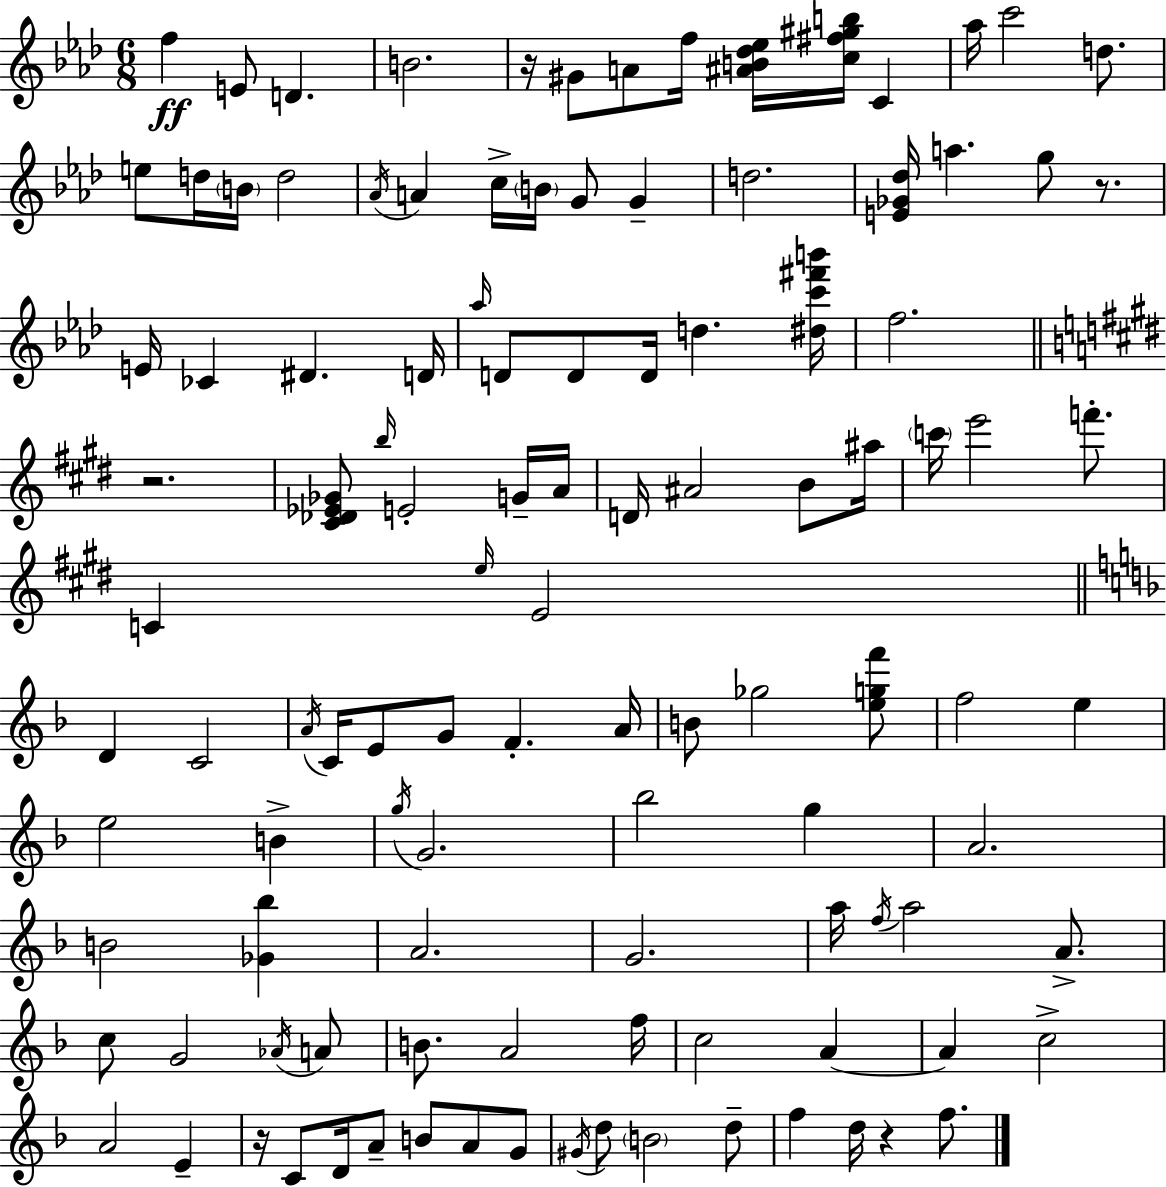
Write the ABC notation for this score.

X:1
T:
M:6/8
L:1/8
K:Fm
!ff!f2 =E =D3 | =B6 | z/2 ^G =A f/2 [^A=Bde]/2 [c^f^g=b]/2 C2 | a/2 c'4 =d3/2 |
=e =d/2 =B/2 =d4 | {/A/2} =A2 !accent!c/2 =B/2 G !tenuto!G2 | =d6 | [=E_Gd]/2 =a3 =g z3/2 |
=E/2 _C2 ^D3 =D/2 | {a/2} =D =D =D/2 =d3 [^dc'^f'=b']/2 | f6 ||
K:E
z6 | [C_D_E_G] {b/2} .=E4 !tenuto!=G/2 A/2 | =D/2 ^A4 B ^a/2 | =c'/2 e'4 .=f'3/2 |
=C2 {e/2} E4 ||
K:Dm
D2 C4 | {/A/2} C/2 E G .F3 A/2 | =B _g4 [e=gf'] | f4 e2 |
e4 !accent!=B2 | {/g/2} G6 | b4 g2 | A6 |
=B4 [_G_b]2 | A6 | G6 | a/2 {/f/2} a4 !accent!A3/2 |
c G4 {/_A/2} =A | =B3/2 A4 f/2 | c4 A2- | A2 !accent!c4 |
A4 !tenuto!E2 | z/2 C D/2 !tenuto!A =B A G | {/^G/2} d =B4 !tenuto!d | f2 d/2 z2 f3/2 |]